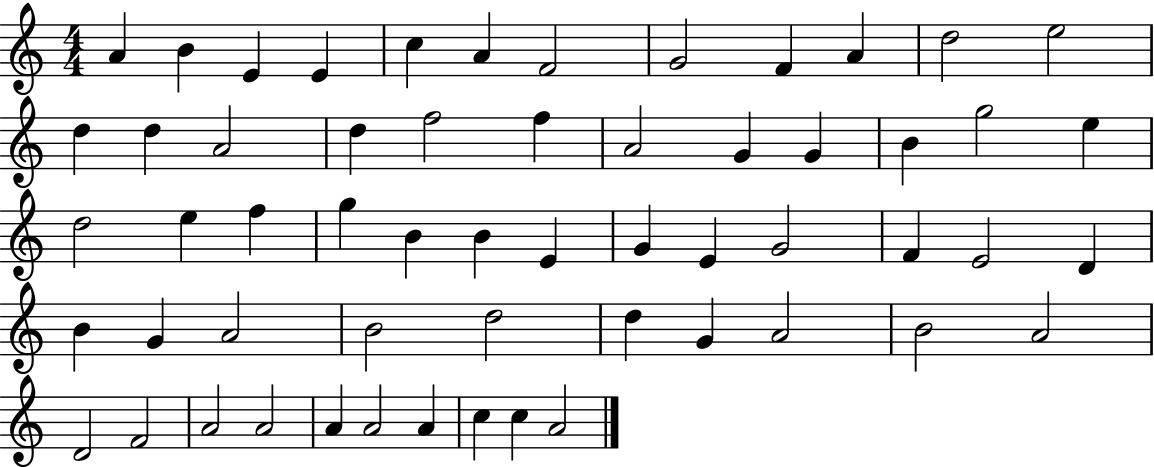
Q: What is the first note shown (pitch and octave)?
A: A4